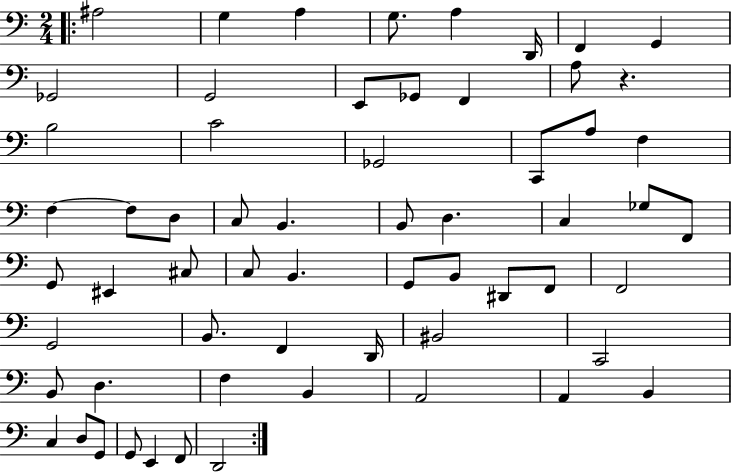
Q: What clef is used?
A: bass